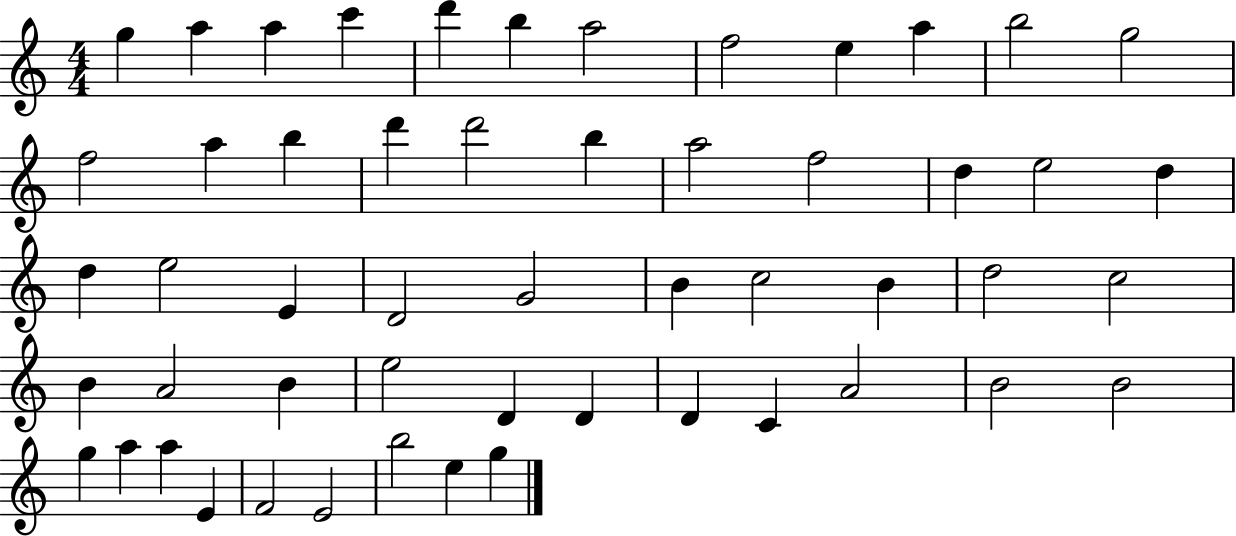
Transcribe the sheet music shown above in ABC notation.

X:1
T:
M:4/4
L:1/8
K:C
g2 a2 a2 c'2 | d'2 b2 a4 | f4 e2 a2 | b4 g4 |
f4 a2 b2 | d'2 d'4 b2 | a4 f4 | d2 e4 d2 |
d2 e4 E2 | D4 G4 | B2 c4 B2 | d4 c4 |
B2 A4 B2 | e4 D2 D2 | D2 C2 A4 | B4 B4 |
g2 a2 a2 E2 | F4 E4 | b4 e2 g2 |]